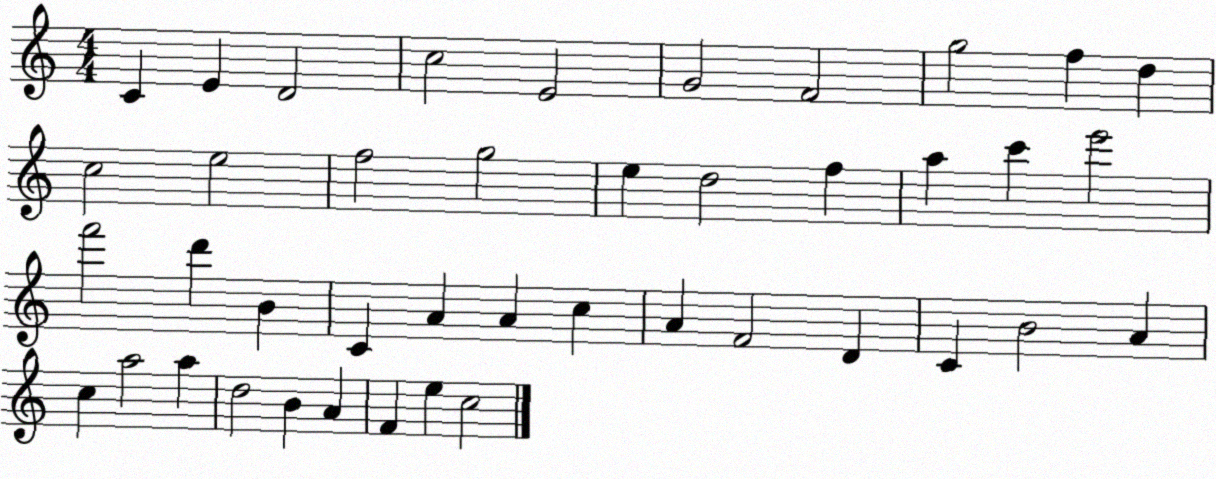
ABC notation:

X:1
T:
M:4/4
L:1/8
K:C
C2 E2 D4 | c4 E4 | G4 F4 | g4 f2 d2 |
c4 e4 | f4 g4 | e2 d4 f2 | a2 c'2 e'4 |
f'4 d'2 B2 | C2 A2 A2 c2 | A2 F4 D2 | C2 B4 A2 |
c2 a4 a2 | d4 B2 A2 | F2 e2 c4 |]